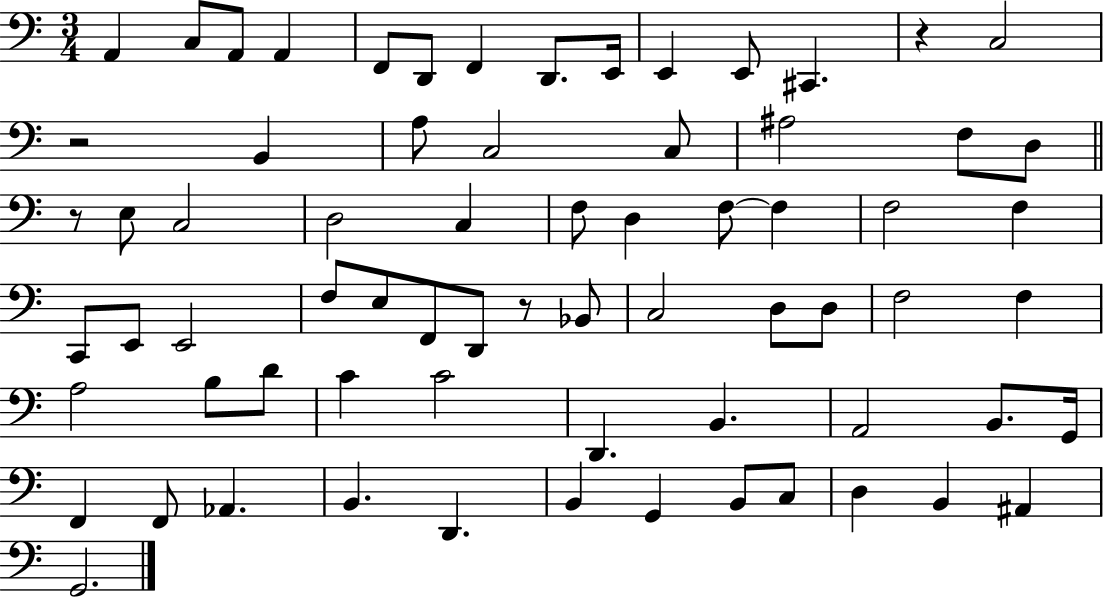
A2/q C3/e A2/e A2/q F2/e D2/e F2/q D2/e. E2/s E2/q E2/e C#2/q. R/q C3/h R/h B2/q A3/e C3/h C3/e A#3/h F3/e D3/e R/e E3/e C3/h D3/h C3/q F3/e D3/q F3/e F3/q F3/h F3/q C2/e E2/e E2/h F3/e E3/e F2/e D2/e R/e Bb2/e C3/h D3/e D3/e F3/h F3/q A3/h B3/e D4/e C4/q C4/h D2/q. B2/q. A2/h B2/e. G2/s F2/q F2/e Ab2/q. B2/q. D2/q. B2/q G2/q B2/e C3/e D3/q B2/q A#2/q G2/h.